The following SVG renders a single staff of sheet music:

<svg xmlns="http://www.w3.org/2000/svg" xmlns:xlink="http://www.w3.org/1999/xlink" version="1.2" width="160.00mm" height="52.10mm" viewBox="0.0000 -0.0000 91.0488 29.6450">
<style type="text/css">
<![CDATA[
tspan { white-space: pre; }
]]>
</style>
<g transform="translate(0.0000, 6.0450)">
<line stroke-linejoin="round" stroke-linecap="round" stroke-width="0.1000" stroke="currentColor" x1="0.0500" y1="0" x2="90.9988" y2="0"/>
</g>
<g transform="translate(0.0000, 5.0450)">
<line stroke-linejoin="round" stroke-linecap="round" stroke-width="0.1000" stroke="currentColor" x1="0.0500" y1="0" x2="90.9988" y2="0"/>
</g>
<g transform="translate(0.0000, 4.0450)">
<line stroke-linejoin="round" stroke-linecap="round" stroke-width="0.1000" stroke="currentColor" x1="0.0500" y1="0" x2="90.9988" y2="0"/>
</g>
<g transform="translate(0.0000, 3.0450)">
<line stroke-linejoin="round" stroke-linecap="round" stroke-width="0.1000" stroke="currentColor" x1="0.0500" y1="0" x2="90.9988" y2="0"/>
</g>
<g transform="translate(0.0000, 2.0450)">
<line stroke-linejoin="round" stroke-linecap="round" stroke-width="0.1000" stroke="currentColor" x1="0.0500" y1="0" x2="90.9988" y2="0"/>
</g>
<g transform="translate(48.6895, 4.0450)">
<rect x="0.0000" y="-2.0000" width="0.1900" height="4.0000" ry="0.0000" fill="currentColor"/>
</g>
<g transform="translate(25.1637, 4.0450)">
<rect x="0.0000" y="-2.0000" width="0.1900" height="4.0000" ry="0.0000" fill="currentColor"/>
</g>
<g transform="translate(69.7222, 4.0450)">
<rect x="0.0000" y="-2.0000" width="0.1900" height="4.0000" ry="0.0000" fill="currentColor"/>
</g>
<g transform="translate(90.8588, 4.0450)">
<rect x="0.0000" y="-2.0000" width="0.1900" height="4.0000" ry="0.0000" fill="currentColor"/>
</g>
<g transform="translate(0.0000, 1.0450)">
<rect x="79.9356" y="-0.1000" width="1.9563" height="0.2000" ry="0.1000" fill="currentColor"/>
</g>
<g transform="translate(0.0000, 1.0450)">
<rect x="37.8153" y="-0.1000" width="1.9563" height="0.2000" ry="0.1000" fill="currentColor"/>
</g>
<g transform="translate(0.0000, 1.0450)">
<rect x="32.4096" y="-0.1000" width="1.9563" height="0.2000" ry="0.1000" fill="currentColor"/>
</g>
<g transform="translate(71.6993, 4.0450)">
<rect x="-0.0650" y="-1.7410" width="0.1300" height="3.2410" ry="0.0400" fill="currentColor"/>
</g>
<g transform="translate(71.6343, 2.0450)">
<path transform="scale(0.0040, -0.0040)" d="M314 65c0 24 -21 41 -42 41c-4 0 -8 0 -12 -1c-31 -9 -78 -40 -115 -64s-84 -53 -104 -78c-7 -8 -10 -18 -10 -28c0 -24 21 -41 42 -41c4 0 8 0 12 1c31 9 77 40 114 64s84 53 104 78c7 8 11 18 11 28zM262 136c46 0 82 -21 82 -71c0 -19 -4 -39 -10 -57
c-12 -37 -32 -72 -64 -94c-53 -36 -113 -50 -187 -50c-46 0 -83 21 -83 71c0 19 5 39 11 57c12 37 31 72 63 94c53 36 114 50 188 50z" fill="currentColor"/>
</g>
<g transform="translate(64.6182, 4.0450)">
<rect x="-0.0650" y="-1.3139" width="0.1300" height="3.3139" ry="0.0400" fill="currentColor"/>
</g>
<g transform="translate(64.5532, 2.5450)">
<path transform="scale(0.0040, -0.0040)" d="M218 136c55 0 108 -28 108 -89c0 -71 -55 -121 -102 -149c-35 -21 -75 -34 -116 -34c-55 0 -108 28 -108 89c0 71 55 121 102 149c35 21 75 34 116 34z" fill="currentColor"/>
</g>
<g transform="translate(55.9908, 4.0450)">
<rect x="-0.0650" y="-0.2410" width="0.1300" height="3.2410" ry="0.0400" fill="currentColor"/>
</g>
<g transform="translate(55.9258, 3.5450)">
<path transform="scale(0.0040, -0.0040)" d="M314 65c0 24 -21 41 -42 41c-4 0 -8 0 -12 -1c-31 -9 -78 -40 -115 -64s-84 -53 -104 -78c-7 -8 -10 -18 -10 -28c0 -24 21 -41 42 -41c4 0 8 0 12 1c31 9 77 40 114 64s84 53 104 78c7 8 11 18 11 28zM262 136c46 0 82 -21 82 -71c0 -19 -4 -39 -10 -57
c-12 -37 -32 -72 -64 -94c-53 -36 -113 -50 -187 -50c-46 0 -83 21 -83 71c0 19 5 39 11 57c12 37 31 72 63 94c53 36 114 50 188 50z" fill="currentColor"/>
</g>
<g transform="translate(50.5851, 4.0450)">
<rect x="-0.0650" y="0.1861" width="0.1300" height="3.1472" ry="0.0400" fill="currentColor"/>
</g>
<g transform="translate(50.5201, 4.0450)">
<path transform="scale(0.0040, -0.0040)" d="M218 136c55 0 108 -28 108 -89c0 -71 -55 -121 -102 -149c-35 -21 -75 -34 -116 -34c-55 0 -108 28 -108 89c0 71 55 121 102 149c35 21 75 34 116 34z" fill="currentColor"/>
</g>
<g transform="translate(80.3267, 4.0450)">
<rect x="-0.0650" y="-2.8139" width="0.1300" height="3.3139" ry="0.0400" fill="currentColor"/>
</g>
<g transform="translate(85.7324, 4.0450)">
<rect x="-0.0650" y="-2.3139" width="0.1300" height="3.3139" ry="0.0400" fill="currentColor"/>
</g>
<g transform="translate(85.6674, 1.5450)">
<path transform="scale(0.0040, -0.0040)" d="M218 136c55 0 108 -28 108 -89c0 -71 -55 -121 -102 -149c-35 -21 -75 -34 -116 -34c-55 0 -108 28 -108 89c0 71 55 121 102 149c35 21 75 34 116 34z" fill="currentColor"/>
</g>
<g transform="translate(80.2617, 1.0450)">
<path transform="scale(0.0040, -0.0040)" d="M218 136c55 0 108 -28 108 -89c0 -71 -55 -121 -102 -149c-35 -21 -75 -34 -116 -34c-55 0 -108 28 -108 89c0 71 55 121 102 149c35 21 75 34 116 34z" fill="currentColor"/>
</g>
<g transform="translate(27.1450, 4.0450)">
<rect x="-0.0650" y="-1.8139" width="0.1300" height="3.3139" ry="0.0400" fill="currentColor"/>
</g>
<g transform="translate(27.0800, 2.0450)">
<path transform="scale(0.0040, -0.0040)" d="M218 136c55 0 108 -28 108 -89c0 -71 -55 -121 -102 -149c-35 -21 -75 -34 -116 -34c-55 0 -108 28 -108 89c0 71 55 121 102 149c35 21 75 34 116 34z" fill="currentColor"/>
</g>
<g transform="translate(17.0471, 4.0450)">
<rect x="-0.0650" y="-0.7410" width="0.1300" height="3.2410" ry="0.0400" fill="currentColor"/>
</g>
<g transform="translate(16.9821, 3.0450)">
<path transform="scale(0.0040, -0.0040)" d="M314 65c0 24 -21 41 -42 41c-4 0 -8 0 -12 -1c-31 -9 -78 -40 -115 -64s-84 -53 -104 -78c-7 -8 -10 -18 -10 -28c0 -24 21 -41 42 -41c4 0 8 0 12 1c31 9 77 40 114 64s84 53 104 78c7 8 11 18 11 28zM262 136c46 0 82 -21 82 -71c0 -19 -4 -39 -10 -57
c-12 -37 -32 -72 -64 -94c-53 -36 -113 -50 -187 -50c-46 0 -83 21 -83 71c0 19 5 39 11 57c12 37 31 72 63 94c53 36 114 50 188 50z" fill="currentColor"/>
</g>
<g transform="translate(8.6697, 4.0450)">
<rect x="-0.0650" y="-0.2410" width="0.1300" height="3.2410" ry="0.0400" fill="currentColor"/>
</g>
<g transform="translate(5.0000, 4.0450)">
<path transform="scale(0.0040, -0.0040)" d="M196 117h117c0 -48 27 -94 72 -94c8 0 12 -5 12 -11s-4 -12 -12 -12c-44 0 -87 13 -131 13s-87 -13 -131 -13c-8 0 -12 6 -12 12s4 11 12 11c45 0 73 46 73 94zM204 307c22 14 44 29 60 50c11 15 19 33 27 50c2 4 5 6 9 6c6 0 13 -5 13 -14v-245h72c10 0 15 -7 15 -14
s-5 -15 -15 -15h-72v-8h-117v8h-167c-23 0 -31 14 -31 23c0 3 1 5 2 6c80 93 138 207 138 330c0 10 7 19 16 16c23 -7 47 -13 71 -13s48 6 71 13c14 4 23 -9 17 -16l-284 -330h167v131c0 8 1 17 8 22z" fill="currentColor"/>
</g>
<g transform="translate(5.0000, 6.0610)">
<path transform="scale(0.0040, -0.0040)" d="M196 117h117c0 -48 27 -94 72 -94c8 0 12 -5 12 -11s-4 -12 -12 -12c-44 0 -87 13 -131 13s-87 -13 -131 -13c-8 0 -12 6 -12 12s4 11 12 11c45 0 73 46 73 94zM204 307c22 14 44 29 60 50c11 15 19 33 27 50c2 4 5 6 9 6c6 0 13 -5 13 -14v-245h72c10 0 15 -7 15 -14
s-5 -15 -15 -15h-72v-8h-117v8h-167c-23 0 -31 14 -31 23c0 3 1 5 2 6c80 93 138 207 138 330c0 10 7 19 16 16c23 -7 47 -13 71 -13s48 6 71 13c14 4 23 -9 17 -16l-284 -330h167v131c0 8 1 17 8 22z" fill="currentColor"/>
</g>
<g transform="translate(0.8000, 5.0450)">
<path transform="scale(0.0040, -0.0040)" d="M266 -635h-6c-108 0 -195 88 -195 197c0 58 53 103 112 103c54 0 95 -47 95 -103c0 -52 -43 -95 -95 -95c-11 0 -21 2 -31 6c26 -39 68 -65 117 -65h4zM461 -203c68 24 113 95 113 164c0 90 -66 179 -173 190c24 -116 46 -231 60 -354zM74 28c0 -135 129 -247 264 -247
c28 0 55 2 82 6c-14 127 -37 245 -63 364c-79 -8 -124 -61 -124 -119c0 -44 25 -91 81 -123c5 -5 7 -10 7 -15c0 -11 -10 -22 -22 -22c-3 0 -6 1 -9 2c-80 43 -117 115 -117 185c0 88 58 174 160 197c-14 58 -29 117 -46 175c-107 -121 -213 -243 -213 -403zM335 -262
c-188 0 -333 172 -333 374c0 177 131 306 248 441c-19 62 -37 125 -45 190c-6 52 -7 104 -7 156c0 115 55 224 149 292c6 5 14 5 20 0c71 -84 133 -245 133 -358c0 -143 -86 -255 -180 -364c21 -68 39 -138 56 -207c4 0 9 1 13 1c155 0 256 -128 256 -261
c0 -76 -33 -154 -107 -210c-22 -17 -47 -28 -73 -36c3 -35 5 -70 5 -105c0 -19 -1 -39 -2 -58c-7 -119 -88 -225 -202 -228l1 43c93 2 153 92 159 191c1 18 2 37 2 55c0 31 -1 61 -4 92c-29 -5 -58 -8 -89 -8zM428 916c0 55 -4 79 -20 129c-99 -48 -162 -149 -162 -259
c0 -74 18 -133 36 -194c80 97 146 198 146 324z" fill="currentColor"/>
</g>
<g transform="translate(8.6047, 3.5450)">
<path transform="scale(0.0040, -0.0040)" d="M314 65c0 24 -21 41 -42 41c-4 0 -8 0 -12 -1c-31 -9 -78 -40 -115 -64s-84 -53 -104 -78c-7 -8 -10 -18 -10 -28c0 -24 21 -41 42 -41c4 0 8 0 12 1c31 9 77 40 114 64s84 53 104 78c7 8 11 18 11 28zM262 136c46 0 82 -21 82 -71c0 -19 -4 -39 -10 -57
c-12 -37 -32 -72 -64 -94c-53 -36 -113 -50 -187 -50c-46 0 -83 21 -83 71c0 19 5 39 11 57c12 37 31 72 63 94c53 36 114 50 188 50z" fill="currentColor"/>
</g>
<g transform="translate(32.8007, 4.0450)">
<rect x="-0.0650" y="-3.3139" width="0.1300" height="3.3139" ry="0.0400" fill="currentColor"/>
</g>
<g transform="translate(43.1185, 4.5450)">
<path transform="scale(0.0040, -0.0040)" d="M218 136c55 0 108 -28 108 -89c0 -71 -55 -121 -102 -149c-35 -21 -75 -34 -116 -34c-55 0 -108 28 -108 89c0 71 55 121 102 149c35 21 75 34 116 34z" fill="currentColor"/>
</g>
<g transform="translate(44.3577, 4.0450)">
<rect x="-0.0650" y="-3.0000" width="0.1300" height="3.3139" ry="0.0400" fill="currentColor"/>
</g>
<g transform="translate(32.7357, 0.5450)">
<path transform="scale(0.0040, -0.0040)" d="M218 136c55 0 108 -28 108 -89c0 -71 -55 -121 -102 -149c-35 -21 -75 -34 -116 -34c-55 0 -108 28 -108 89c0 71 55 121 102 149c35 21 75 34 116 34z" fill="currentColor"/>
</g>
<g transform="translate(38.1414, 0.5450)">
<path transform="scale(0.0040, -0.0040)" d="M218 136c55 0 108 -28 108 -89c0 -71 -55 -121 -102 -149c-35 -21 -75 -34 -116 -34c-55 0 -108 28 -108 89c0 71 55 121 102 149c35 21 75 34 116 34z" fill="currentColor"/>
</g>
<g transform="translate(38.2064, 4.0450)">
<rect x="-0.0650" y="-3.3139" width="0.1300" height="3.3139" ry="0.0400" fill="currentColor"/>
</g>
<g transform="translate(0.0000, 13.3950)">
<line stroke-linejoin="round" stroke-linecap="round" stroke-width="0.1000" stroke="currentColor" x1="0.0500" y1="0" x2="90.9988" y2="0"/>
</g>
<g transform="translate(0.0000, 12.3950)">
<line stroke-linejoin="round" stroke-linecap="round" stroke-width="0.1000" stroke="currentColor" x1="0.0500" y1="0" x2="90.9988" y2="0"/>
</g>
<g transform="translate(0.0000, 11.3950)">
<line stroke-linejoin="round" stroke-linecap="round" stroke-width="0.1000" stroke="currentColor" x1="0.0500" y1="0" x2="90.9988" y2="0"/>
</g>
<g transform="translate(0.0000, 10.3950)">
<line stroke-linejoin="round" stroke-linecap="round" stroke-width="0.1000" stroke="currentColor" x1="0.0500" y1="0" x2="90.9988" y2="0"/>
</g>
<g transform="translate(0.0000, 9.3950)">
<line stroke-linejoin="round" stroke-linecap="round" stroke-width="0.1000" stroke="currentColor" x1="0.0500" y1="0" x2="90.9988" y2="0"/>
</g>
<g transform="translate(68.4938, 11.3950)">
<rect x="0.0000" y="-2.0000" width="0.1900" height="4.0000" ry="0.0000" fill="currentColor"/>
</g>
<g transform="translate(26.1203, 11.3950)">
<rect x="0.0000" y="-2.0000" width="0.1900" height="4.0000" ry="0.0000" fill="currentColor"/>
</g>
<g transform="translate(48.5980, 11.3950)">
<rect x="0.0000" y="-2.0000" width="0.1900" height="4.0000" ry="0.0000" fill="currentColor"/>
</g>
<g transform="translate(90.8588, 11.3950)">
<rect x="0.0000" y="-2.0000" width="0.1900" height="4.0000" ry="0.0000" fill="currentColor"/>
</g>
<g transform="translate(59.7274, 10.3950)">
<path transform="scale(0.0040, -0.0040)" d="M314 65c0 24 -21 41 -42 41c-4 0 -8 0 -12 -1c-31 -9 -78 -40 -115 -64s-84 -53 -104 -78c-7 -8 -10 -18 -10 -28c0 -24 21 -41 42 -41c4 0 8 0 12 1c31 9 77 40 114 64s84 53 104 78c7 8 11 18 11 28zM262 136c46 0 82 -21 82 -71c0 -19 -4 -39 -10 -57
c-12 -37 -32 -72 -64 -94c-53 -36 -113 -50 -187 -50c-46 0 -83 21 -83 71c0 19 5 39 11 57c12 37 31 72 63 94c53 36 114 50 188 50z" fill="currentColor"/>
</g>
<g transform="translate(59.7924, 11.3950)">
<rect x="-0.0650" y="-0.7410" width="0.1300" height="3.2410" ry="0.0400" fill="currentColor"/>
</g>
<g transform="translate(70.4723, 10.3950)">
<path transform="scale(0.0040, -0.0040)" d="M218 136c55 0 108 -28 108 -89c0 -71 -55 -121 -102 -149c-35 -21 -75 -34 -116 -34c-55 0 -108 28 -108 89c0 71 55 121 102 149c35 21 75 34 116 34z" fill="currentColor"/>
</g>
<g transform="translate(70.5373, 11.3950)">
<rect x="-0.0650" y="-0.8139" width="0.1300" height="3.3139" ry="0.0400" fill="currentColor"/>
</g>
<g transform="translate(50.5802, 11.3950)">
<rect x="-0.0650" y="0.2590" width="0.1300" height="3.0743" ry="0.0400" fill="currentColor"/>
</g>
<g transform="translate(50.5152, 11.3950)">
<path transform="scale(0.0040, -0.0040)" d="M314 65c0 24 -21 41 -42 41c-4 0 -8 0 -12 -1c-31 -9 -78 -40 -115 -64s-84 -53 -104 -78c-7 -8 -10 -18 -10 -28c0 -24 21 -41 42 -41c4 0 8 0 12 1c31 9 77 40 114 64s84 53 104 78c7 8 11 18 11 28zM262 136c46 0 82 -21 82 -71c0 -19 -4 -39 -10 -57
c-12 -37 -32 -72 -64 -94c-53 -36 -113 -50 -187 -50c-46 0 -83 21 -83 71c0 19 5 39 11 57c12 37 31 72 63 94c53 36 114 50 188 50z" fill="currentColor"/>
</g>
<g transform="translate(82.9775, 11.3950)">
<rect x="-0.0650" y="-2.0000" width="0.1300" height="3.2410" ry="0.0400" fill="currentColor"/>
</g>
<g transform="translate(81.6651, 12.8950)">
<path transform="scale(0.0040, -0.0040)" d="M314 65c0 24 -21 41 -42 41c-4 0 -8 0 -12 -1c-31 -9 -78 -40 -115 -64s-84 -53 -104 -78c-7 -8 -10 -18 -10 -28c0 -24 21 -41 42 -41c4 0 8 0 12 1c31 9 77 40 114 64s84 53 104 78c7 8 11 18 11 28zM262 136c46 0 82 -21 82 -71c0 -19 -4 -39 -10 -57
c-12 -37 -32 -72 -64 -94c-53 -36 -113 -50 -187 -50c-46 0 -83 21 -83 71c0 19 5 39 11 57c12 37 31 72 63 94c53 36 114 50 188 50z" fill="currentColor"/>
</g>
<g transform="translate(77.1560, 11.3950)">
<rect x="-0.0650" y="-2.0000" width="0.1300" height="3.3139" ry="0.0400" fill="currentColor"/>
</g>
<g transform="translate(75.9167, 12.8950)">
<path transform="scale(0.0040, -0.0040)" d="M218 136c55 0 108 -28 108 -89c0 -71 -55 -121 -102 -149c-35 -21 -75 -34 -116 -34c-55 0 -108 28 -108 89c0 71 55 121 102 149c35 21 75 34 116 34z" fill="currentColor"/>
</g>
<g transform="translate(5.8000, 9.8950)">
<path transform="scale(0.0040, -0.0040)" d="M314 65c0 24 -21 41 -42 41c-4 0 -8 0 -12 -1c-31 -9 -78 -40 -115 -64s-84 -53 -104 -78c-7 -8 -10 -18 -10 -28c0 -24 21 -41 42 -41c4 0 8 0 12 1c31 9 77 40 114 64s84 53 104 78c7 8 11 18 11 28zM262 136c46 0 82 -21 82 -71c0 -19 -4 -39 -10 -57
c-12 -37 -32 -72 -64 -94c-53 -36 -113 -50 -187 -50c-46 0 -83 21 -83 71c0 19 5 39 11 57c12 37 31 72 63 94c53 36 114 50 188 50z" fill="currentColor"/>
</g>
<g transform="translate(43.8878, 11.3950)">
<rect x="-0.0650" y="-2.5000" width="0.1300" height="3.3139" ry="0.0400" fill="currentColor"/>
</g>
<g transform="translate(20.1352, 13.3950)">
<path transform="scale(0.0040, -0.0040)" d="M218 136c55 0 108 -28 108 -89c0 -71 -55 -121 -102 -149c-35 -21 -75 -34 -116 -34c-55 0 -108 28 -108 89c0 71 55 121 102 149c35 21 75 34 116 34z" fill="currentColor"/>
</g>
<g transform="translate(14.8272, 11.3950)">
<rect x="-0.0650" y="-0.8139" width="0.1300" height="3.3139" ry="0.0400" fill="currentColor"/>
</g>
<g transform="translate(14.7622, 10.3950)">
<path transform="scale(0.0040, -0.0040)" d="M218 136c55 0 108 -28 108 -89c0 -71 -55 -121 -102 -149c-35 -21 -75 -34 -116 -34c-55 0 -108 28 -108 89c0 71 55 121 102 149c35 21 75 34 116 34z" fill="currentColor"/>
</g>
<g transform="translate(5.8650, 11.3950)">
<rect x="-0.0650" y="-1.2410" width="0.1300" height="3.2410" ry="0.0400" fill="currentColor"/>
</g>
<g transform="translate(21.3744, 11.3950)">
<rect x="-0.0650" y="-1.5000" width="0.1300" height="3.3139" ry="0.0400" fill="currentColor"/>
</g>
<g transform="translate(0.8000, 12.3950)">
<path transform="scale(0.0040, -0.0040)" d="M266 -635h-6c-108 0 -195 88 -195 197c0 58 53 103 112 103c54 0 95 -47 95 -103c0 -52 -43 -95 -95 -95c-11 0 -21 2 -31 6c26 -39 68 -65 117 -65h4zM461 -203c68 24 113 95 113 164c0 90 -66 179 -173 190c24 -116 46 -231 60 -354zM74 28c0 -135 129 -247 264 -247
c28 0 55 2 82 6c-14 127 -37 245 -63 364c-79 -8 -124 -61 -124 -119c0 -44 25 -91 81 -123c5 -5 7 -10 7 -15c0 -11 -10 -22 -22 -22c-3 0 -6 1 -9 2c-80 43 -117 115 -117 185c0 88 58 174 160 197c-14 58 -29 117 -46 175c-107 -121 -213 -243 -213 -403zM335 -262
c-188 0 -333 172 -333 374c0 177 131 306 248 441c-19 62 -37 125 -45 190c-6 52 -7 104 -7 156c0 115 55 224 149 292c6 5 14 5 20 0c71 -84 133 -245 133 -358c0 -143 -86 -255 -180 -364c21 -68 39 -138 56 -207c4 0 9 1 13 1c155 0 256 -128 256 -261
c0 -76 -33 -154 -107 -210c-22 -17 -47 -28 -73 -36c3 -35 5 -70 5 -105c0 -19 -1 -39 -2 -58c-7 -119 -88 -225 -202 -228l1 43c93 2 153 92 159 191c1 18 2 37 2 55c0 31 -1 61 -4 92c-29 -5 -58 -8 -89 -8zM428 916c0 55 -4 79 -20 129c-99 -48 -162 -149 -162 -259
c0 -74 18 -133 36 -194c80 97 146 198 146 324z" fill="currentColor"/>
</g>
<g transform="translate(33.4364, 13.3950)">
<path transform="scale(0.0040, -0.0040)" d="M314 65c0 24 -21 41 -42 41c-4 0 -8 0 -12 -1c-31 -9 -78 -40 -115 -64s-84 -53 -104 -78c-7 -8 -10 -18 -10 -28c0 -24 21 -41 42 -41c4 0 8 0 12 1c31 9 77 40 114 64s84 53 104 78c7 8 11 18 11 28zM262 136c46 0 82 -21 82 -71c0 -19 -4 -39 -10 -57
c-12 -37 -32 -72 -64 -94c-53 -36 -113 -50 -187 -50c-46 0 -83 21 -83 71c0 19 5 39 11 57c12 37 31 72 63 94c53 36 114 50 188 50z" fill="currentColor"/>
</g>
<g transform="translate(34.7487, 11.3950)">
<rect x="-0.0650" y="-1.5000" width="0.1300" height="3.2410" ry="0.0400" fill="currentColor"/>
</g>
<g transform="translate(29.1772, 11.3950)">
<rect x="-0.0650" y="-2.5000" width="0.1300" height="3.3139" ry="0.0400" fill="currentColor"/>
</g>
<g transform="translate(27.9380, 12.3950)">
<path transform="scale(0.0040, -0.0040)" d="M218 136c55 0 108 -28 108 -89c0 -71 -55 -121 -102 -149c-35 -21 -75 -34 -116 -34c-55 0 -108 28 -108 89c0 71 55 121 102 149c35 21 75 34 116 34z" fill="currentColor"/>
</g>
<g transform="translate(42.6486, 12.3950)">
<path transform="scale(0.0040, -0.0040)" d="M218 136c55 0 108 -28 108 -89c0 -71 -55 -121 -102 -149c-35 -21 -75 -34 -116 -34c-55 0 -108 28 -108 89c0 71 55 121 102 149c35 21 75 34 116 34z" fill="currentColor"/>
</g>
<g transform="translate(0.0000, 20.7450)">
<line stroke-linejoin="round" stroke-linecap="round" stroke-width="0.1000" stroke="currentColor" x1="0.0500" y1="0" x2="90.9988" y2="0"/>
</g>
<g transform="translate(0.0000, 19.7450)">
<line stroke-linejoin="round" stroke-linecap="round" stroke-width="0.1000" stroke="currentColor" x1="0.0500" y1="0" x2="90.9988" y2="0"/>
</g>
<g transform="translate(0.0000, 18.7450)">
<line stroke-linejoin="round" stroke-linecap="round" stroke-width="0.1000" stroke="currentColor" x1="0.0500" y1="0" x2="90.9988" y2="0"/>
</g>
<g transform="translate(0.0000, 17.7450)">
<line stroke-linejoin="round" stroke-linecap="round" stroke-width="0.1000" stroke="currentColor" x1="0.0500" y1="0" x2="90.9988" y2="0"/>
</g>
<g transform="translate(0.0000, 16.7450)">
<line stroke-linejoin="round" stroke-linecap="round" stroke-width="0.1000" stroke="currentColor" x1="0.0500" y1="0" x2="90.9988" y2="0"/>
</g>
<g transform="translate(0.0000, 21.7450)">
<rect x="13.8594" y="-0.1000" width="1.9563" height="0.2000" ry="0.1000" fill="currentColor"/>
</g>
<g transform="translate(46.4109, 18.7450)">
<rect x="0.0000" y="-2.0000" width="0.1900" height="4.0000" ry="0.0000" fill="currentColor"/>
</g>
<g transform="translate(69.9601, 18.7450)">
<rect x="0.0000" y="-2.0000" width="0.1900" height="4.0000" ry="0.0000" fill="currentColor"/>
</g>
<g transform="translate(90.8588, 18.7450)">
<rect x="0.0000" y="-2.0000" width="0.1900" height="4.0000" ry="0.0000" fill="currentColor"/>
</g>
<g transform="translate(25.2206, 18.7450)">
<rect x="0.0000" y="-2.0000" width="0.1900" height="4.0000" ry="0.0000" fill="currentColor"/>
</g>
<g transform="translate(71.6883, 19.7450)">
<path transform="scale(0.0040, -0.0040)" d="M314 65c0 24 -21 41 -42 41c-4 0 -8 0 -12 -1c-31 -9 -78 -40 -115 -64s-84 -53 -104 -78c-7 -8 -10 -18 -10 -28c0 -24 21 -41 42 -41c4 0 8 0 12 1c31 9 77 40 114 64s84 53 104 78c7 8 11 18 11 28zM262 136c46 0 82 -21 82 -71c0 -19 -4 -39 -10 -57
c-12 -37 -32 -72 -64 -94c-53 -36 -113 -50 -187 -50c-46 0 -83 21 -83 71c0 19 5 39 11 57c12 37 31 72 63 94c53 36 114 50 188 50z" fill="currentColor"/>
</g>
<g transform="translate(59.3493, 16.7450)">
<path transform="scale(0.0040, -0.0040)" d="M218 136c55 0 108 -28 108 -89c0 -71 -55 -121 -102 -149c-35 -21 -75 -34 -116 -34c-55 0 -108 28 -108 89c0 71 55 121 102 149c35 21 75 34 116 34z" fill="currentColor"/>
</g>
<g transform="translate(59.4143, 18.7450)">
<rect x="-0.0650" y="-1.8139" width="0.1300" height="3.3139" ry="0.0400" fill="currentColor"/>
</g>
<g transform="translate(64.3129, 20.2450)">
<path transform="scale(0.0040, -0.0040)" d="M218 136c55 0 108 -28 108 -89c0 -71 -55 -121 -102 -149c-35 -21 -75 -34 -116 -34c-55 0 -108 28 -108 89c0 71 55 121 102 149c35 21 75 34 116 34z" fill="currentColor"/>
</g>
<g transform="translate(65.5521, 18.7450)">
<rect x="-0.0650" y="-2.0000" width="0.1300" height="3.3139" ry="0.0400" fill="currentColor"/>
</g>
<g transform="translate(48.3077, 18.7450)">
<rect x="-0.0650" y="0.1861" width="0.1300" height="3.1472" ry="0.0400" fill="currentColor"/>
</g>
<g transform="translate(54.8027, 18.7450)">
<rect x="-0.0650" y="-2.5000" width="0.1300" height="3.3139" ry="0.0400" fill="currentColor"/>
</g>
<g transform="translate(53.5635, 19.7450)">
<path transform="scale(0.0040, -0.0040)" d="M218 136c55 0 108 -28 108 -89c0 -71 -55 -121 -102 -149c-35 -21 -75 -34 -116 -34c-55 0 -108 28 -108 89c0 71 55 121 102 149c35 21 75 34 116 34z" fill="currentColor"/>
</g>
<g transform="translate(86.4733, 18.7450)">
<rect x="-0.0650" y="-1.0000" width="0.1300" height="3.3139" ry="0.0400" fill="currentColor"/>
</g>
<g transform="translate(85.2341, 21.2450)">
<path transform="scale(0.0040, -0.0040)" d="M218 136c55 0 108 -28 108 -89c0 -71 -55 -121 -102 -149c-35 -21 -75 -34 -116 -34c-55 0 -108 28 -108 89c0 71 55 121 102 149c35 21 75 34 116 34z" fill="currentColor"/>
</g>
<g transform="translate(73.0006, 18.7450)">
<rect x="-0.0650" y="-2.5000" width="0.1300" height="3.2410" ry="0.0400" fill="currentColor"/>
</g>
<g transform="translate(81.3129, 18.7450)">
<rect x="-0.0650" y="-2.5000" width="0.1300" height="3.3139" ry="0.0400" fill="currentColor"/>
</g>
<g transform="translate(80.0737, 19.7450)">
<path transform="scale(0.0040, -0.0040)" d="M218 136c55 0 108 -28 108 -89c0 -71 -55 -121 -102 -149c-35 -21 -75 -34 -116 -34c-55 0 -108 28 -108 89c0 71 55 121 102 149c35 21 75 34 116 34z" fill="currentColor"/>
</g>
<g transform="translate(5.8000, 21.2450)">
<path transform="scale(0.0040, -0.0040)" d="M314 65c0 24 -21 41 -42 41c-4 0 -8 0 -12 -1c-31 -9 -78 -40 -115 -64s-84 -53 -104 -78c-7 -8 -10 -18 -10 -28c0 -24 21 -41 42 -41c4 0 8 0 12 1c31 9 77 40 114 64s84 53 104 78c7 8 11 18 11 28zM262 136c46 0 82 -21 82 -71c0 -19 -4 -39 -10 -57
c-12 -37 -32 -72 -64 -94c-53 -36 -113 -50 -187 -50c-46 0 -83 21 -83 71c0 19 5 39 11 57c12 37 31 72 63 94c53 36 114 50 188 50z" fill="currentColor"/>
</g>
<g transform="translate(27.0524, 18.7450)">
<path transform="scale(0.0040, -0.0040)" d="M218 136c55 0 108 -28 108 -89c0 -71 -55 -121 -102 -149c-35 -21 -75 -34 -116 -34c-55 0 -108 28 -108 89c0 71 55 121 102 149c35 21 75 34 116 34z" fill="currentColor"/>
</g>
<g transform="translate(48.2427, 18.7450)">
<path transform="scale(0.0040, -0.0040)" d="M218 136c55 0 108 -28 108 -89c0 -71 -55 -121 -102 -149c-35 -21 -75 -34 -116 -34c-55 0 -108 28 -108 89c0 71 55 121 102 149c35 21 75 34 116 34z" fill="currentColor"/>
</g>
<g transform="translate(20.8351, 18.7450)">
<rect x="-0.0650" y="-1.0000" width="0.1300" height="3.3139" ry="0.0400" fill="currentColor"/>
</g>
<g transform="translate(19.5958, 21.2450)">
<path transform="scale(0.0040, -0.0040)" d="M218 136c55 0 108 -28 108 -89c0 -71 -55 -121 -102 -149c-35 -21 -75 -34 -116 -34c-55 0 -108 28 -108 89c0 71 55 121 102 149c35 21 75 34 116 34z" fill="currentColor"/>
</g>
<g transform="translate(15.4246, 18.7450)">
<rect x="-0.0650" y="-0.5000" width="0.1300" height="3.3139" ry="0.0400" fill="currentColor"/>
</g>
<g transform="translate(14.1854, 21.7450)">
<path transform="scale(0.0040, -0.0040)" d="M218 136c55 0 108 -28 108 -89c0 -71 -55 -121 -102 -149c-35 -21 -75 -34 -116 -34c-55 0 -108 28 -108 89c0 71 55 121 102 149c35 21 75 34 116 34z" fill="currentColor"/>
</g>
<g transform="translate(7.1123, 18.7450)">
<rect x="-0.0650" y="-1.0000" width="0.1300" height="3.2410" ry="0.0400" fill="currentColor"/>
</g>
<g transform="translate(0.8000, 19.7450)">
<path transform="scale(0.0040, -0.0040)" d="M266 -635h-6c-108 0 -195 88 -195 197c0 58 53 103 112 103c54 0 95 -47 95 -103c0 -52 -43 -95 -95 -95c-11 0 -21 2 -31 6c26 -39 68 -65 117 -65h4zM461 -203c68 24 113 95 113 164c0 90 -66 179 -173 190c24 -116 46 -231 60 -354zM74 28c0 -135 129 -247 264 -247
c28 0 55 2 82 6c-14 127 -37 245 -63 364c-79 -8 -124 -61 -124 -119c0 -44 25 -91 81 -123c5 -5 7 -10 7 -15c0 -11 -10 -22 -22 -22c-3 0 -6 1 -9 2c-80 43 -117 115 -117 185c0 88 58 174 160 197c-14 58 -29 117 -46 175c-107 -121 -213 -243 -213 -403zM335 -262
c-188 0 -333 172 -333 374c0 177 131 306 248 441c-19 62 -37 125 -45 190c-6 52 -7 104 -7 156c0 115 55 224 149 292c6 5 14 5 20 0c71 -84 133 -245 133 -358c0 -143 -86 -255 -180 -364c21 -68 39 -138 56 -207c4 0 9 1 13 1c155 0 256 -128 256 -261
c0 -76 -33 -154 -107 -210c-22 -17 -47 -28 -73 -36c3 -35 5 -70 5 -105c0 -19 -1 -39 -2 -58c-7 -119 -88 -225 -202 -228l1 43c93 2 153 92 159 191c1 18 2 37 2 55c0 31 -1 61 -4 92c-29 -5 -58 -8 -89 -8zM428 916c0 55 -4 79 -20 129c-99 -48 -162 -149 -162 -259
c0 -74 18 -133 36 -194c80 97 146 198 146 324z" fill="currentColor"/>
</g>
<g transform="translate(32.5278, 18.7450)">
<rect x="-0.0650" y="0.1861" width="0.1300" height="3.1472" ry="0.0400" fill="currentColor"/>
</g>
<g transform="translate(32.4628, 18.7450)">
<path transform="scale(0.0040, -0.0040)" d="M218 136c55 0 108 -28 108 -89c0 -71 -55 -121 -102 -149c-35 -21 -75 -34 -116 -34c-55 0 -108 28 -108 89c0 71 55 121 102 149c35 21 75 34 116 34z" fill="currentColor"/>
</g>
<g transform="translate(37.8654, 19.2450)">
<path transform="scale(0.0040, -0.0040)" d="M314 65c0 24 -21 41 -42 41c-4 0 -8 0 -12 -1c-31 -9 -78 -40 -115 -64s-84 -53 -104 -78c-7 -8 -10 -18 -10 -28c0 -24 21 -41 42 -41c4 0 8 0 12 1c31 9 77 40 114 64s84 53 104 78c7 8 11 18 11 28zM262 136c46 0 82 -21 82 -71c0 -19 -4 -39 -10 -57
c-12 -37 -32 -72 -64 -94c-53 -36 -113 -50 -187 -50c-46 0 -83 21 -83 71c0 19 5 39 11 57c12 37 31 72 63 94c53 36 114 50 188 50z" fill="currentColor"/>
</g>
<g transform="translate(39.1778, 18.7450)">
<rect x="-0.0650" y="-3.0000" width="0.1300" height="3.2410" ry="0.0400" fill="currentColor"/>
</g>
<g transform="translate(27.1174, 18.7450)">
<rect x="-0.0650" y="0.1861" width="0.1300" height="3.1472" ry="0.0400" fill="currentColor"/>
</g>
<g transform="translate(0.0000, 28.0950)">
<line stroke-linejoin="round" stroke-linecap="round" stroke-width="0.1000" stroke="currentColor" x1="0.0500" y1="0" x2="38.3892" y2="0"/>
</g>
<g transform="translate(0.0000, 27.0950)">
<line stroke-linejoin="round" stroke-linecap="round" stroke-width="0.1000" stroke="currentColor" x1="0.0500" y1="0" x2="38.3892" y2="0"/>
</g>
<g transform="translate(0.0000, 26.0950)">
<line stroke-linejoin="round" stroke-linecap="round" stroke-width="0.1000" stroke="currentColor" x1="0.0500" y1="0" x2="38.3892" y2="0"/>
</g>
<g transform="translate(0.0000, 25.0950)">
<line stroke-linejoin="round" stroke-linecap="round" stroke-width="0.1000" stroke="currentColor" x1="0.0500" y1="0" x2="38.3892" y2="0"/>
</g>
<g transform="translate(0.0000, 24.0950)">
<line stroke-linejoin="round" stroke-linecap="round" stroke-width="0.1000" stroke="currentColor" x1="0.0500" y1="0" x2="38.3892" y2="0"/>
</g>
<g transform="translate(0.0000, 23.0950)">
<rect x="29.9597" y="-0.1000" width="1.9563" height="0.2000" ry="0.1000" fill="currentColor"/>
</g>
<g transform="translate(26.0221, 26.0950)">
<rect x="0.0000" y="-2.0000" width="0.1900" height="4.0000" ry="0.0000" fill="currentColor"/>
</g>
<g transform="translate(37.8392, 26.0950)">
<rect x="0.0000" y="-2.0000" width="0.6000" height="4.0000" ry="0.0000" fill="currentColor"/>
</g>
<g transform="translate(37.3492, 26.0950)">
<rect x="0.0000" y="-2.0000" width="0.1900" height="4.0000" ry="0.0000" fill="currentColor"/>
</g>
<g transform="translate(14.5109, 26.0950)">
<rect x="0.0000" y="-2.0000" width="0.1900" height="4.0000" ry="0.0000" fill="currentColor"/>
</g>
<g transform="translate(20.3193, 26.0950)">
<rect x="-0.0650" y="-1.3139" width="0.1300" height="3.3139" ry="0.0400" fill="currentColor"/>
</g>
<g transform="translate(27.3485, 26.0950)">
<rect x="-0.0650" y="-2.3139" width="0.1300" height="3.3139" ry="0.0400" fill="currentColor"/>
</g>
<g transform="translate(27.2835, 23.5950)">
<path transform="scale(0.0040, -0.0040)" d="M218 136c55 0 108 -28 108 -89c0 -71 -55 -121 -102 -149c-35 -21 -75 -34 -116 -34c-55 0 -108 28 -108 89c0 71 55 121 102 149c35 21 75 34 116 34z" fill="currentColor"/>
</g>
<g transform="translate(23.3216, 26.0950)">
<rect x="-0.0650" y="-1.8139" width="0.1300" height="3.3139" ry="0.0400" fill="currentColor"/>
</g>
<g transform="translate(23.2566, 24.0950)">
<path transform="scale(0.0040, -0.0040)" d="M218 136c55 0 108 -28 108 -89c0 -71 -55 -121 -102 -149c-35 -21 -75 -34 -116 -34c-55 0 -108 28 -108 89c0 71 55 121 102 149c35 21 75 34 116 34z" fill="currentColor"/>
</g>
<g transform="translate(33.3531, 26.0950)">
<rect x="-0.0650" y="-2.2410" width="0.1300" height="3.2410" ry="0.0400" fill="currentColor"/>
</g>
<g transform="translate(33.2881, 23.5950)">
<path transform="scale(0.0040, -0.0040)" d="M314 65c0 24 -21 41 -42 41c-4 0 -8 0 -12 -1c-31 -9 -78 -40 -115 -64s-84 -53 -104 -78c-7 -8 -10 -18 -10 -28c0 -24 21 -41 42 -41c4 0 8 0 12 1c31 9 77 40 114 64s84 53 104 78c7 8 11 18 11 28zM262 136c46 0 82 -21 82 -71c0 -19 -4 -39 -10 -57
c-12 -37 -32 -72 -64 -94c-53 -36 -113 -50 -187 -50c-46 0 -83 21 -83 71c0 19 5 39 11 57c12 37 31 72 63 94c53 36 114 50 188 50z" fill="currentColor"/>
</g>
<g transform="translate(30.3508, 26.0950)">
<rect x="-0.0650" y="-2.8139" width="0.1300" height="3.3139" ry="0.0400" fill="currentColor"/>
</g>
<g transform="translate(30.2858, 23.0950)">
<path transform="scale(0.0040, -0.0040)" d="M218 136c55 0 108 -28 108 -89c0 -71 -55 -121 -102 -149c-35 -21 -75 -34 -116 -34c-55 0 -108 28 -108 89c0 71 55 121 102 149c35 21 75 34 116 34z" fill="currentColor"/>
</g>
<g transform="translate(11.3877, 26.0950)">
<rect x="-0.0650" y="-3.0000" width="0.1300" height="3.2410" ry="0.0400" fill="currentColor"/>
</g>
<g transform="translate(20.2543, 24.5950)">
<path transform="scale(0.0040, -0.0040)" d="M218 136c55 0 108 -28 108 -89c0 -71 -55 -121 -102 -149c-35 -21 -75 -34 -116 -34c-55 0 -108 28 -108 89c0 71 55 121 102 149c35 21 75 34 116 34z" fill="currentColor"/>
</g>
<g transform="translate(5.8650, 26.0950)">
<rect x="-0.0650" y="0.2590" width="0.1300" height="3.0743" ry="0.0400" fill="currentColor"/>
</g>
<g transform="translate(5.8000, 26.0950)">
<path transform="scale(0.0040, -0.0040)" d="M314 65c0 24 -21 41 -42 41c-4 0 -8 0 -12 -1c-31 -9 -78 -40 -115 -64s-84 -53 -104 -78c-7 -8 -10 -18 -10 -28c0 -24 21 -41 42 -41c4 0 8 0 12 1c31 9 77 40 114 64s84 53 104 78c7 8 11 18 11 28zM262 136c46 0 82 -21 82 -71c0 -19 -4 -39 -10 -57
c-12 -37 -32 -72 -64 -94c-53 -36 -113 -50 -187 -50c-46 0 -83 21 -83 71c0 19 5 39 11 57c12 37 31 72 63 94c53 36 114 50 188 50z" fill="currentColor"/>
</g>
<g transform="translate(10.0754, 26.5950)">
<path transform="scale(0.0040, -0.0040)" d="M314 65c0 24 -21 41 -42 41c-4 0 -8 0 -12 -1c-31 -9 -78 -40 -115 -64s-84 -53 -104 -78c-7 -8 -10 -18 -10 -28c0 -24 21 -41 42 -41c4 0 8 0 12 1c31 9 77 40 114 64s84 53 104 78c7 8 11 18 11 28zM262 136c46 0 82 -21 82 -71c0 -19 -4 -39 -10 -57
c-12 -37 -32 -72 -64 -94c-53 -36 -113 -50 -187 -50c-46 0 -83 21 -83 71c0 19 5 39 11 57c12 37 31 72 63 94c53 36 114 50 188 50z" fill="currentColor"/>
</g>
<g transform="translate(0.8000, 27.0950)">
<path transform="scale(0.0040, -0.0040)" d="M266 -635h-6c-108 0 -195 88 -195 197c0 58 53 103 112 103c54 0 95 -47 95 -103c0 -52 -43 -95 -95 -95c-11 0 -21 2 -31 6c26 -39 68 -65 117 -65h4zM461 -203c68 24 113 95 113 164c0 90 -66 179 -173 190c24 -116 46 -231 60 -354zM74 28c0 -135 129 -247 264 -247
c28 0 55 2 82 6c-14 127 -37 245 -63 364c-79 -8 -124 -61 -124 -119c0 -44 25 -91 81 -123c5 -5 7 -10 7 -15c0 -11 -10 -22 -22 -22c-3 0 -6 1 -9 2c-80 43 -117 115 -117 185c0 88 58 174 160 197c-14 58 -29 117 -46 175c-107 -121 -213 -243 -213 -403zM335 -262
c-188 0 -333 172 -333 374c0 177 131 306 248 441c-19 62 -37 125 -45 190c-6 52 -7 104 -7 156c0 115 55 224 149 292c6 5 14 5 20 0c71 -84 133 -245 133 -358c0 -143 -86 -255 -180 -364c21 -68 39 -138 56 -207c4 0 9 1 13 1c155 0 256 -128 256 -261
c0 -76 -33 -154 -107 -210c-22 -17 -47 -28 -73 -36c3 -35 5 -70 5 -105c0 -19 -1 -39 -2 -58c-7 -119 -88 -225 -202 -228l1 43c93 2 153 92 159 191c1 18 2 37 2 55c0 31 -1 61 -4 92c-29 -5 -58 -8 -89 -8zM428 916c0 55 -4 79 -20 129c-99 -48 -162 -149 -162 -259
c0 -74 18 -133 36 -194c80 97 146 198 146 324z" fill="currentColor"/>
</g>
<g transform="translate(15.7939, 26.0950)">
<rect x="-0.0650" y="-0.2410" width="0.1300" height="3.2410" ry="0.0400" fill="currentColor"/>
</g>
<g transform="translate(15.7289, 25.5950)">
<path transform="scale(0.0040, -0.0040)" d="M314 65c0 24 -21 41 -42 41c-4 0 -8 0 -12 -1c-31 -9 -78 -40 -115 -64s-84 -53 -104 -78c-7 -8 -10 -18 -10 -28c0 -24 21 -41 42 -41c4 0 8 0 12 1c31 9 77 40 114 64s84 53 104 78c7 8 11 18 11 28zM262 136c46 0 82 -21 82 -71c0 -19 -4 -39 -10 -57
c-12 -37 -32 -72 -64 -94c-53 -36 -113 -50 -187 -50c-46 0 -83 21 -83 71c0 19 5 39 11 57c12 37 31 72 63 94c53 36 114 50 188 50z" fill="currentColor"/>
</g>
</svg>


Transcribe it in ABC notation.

X:1
T:
M:4/4
L:1/8
K:C
c4 d4 | f2 b2 b2 A2 | B2 c4 e2 | f4 a2 g2 |
e4 d2 E2 | G2 E4 G2 | B4 d4 | d2 F2 F4 |
D4 C2 D2 | B2 B2 A4 | B2 G2 f2 F2 | G4 G2 D2 |
B4 A4 | c4 e2 f2 | g2 a2 g4 |]